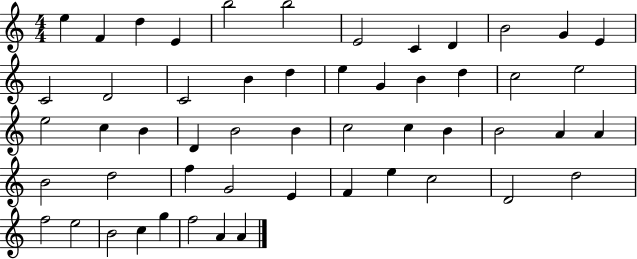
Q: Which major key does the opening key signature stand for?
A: C major